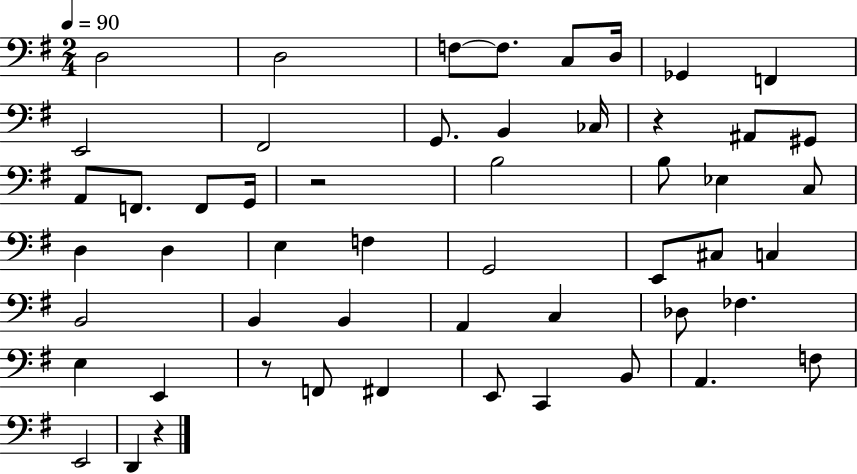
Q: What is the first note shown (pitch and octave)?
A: D3